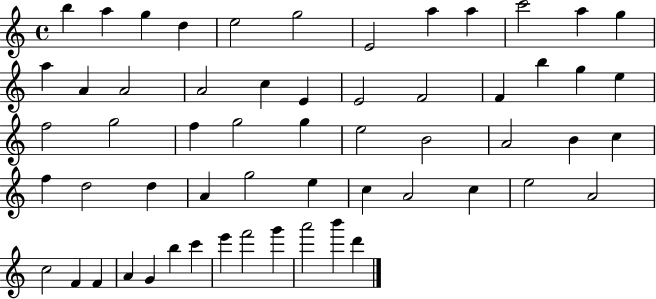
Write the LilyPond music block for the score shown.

{
  \clef treble
  \time 4/4
  \defaultTimeSignature
  \key c \major
  b''4 a''4 g''4 d''4 | e''2 g''2 | e'2 a''4 a''4 | c'''2 a''4 g''4 | \break a''4 a'4 a'2 | a'2 c''4 e'4 | e'2 f'2 | f'4 b''4 g''4 e''4 | \break f''2 g''2 | f''4 g''2 g''4 | e''2 b'2 | a'2 b'4 c''4 | \break f''4 d''2 d''4 | a'4 g''2 e''4 | c''4 a'2 c''4 | e''2 a'2 | \break c''2 f'4 f'4 | a'4 g'4 b''4 c'''4 | e'''4 f'''2 g'''4 | a'''2 b'''4 d'''4 | \break \bar "|."
}